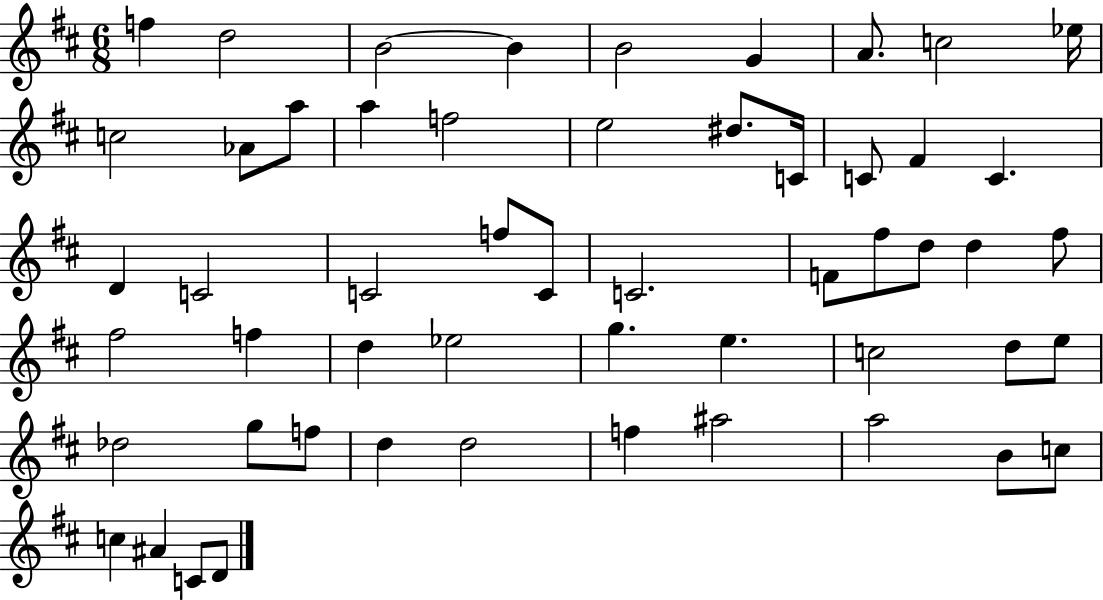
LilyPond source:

{
  \clef treble
  \numericTimeSignature
  \time 6/8
  \key d \major
  f''4 d''2 | b'2~ b'4 | b'2 g'4 | a'8. c''2 ees''16 | \break c''2 aes'8 a''8 | a''4 f''2 | e''2 dis''8. c'16 | c'8 fis'4 c'4. | \break d'4 c'2 | c'2 f''8 c'8 | c'2. | f'8 fis''8 d''8 d''4 fis''8 | \break fis''2 f''4 | d''4 ees''2 | g''4. e''4. | c''2 d''8 e''8 | \break des''2 g''8 f''8 | d''4 d''2 | f''4 ais''2 | a''2 b'8 c''8 | \break c''4 ais'4 c'8 d'8 | \bar "|."
}